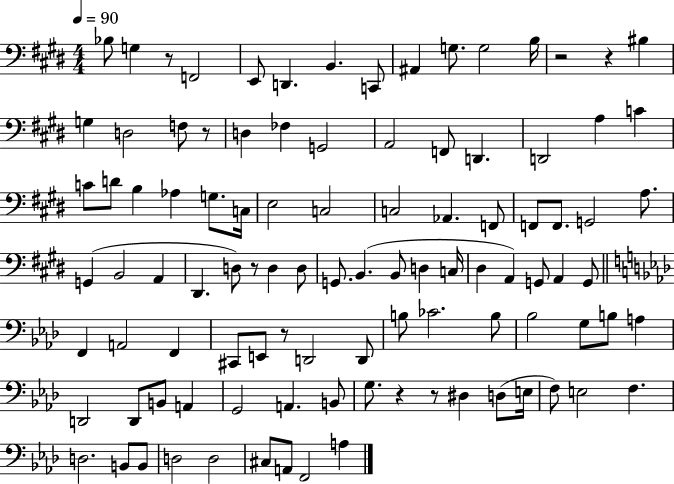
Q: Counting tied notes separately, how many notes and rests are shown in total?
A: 101